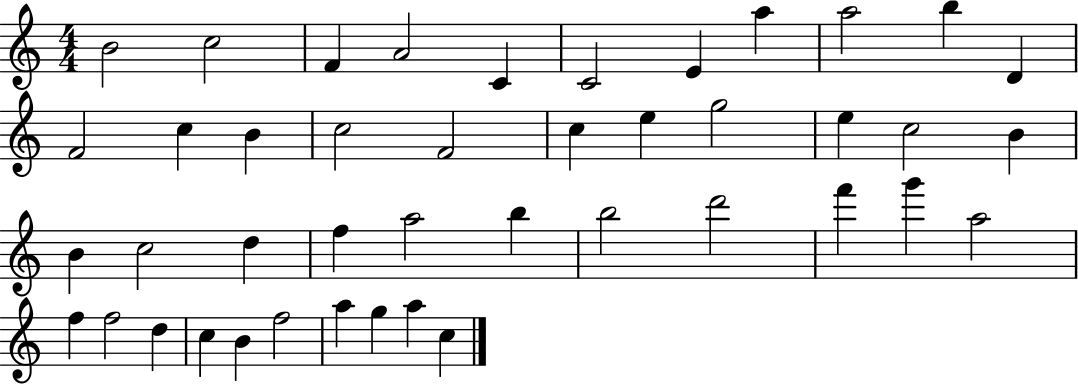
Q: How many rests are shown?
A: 0